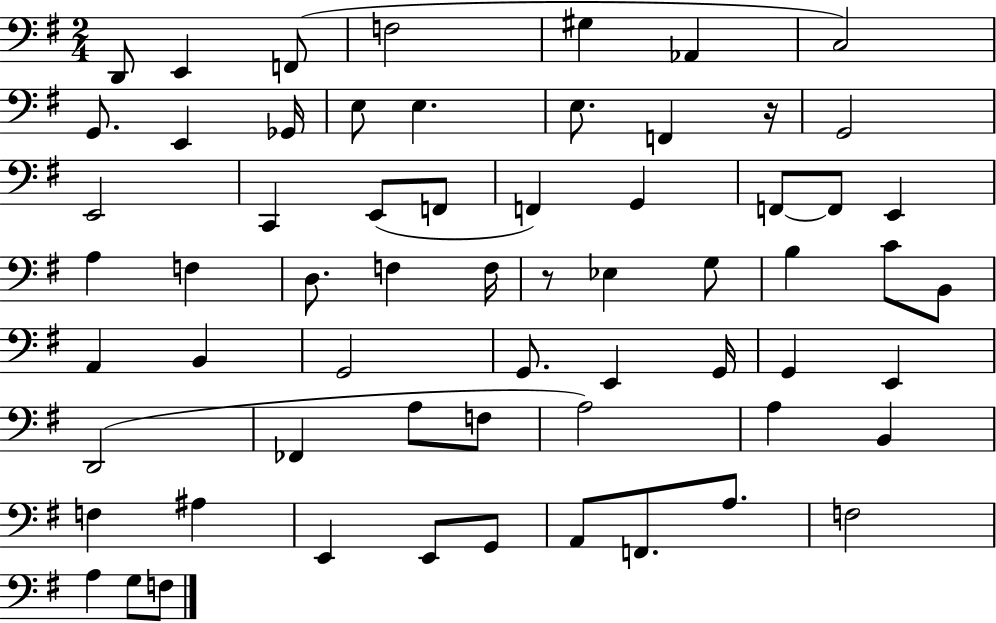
D2/e E2/q F2/e F3/h G#3/q Ab2/q C3/h G2/e. E2/q Gb2/s E3/e E3/q. E3/e. F2/q R/s G2/h E2/h C2/q E2/e F2/e F2/q G2/q F2/e F2/e E2/q A3/q F3/q D3/e. F3/q F3/s R/e Eb3/q G3/e B3/q C4/e B2/e A2/q B2/q G2/h G2/e. E2/q G2/s G2/q E2/q D2/h Fb2/q A3/e F3/e A3/h A3/q B2/q F3/q A#3/q E2/q E2/e G2/e A2/e F2/e. A3/e. F3/h A3/q G3/e F3/e